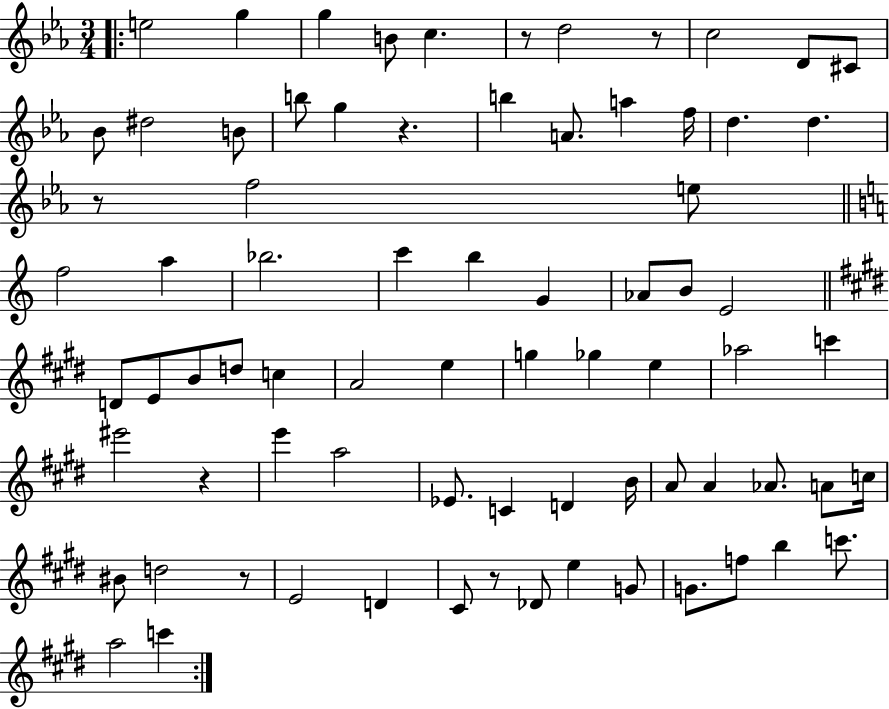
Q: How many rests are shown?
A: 7